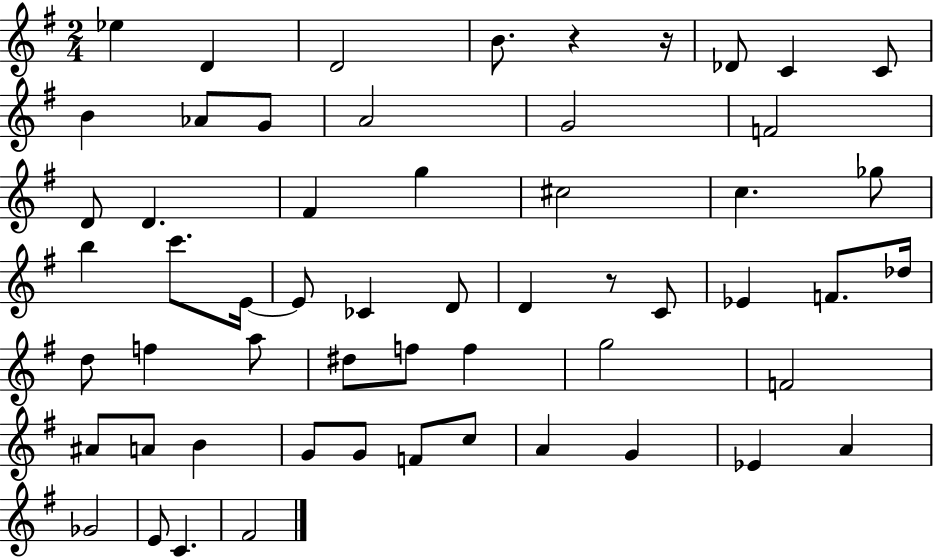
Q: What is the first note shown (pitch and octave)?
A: Eb5